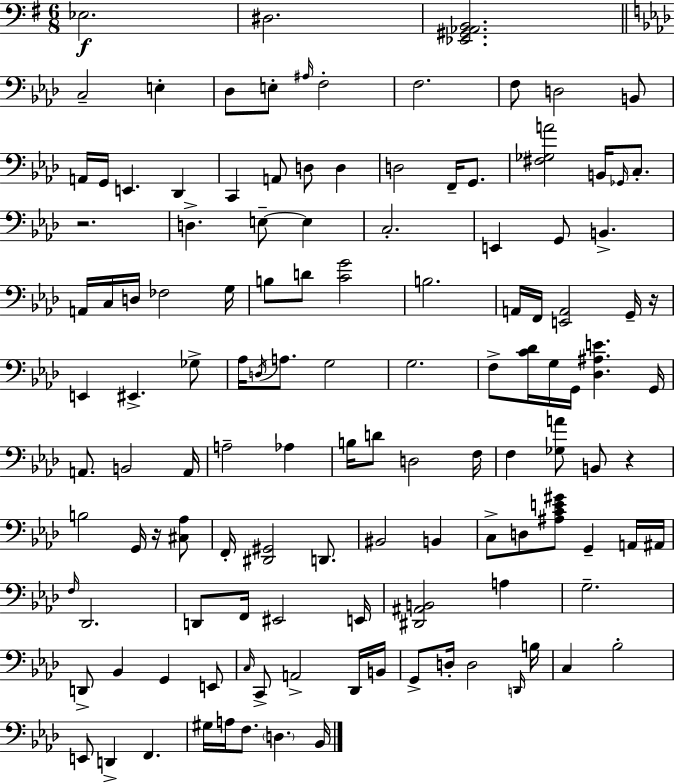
{
  \clef bass
  \numericTimeSignature
  \time 6/8
  \key e \minor
  ees2.\f | dis2. | <ees, gis, aes, b,>2. | \bar "||" \break \key f \minor c2-- e4-. | des8 e8-. \grace { ais16 } f2-. | f2. | f8 d2 b,8 | \break a,16 g,16 e,4. des,4 | c,4 a,8 d8 d4 | d2 f,16-- g,8. | <fis ges a'>2 b,16 \grace { ges,16 } c8.-. | \break r2. | d4.-> e8--~ e4 | c2.-. | e,4 g,8 b,4.-> | \break a,16 c16 d16 fes2 g16 | b8 d'8 <c' g'>2 | b2. | a,16 f,16 <e, a,>2 g,16-- r16 | \break e,4 eis,4.-> ges8-> | aes16 \acciaccatura { d16 } a8. g2 | g2. | f8-> <c' des'>16 g16 g,16 <des ais e'>4. g,16 | \break a,8. b,2 a,16 | a2-- aes4 | b16 d'8 d2 f16 | f4 <ges a'>8 b,8 r4 | \break b2 g,16 r16 <cis aes>8 | f,16-. <dis, gis,>2 d,8. | bis,2 b,4 | c8-> d8 <ais c' e' gis'>8 g,4-- a,16 ais,16 | \break \grace { f16 } des,2. | d,8 f,16 eis,2 e,16 | <dis, ais, b,>2 a4 | g2.-- | \break d,8-> bes,4 g,4 e,8 | \grace { c16 } c,8-> a,2-> des,16 b,16 | g,8-> d16-. d2 \grace { d,16 } b16 | c4 bes2-. | \break e,8 d,4-> f,4. | gis16 a16 f8. \parenthesize d4. bes,16 | \bar "|."
}